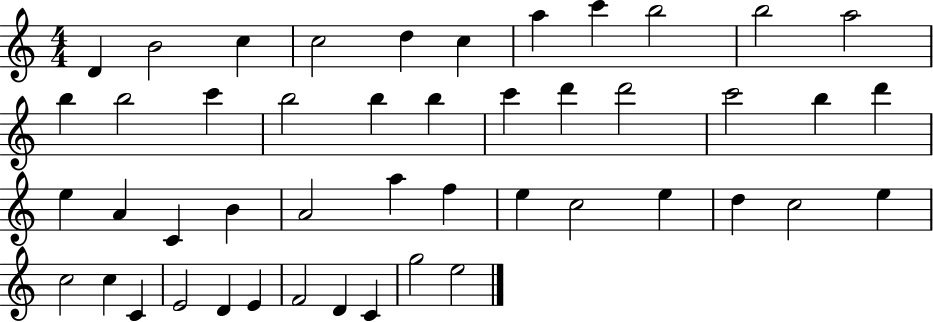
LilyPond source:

{
  \clef treble
  \numericTimeSignature
  \time 4/4
  \key c \major
  d'4 b'2 c''4 | c''2 d''4 c''4 | a''4 c'''4 b''2 | b''2 a''2 | \break b''4 b''2 c'''4 | b''2 b''4 b''4 | c'''4 d'''4 d'''2 | c'''2 b''4 d'''4 | \break e''4 a'4 c'4 b'4 | a'2 a''4 f''4 | e''4 c''2 e''4 | d''4 c''2 e''4 | \break c''2 c''4 c'4 | e'2 d'4 e'4 | f'2 d'4 c'4 | g''2 e''2 | \break \bar "|."
}